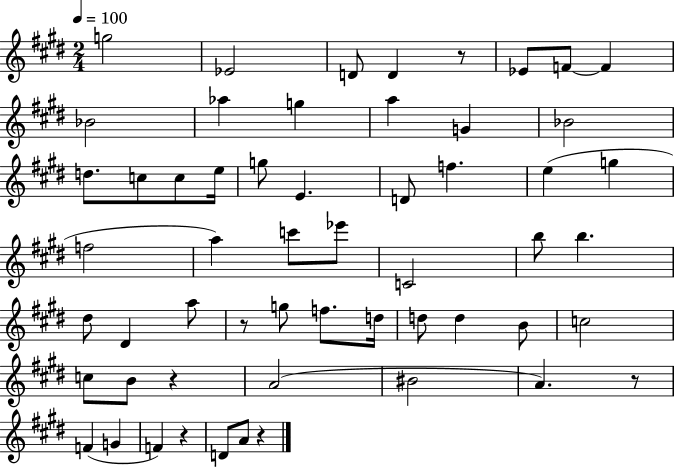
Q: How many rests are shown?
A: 6